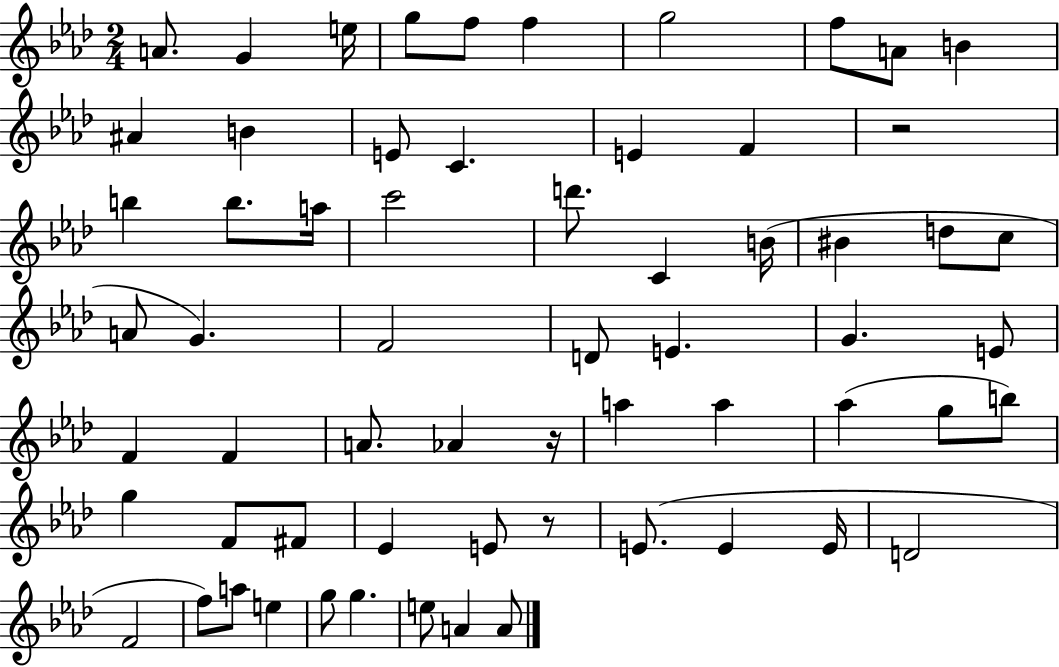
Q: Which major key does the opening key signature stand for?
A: Ab major